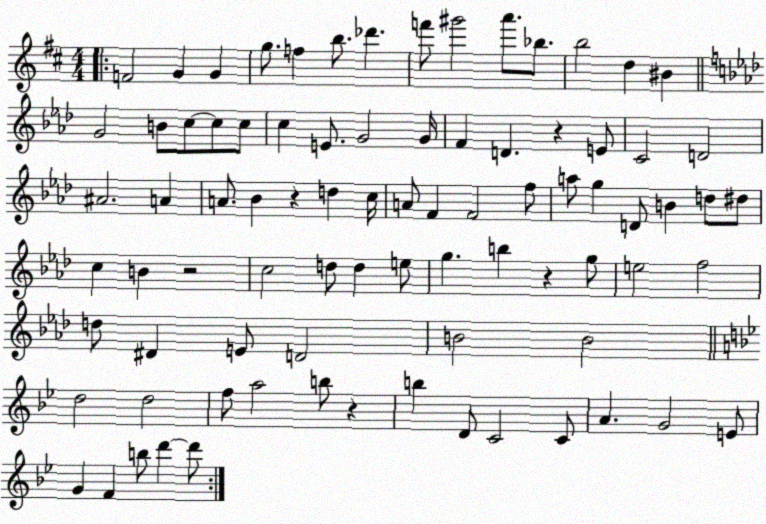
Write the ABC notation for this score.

X:1
T:
M:4/4
L:1/8
K:D
|: =F4 G2 G2 | g3/2 =f2 b3/2 _d'3 | =f' ^g'4 a'3/2 _b3/2 | b4 d2 ^B2 ||
K:Ab
G4 =B c- c c | c2 =E3/2 G4 G/2 | F2 =D3 z2 =E | C4 =D4 |
^A6 =A2 | =A3/2 B2 z2 =d2 c/2 | =A F2 F4 f | =a g2 =D =B2 =d ^d |
c2 =B2 z4 | c4 =d =d2 =e | g3 =b2 z2 g | =e4 f4 |
=d ^D2 =E =D4 | =B4 =B4 ||
K:Bb
d4 d4 | f a4 =b z2 | =b2 D C4 C | A3 G4 =E |
G2 F2 =b d'2- d' :|